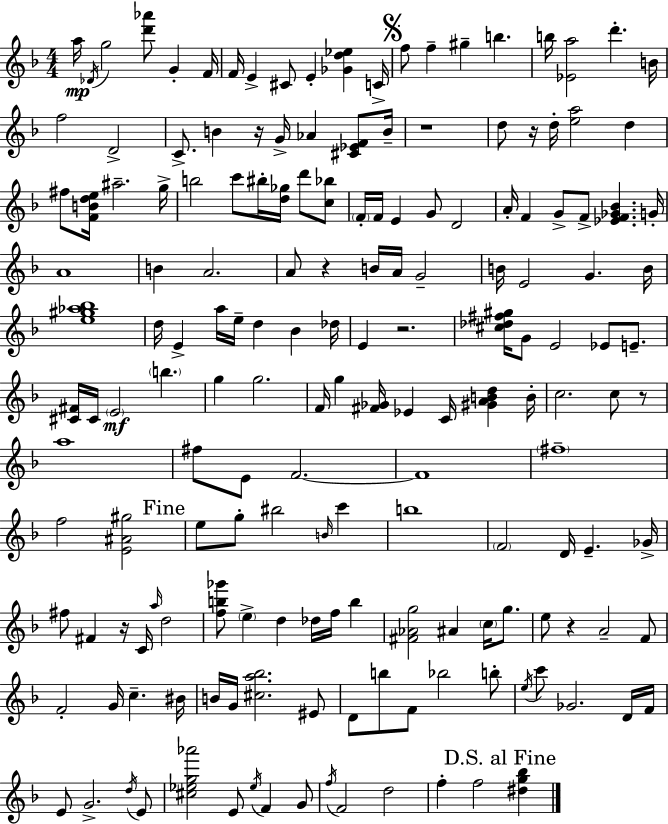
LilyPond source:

{
  \clef treble
  \numericTimeSignature
  \time 4/4
  \key d \minor
  a''16\mp \acciaccatura { des'16 } g''2 <d''' aes'''>8 g'4-. f'16 | f'16 e'4-> cis'8 e'4-. <ges' d'' ees''>4 c'16-> | \mark \markup { \musicglyph "scripts.segno" } f''8 f''4-- gis''4-- b''4. | b''16 <ees' a''>2 d'''4.-. b'16 | \break f''2 d'2-> | c'8.-> b'4 r16 g'16-> aes'4 <cis' ees' f'>8 b'16-- | r1 | d''8 r16 d''16-. <e'' a''>2 d''4 | \break fis''8 <f' b' d'' e''>16 ais''2.-- g''16-> | b''2 c'''8 bis''16-. <d'' ges''>16 d'''8 <c'' bes''>8 | \parenthesize f'16-. f'16 e'4 g'8 d'2 | a'16-. f'4 g'8-> f'8-> <ees' f' ges' bes'>4. g'16-. | \break a'1 | b'4 a'2. | a'8 r4 b'16 a'16 g'2-- | b'16 e'2 g'4. b'16 | \break <e'' gis'' aes'' bes''>1 | d''16 e'4-> a''16 e''16-- d''4 bes'4 des''16 | e'4 r2. | <cis'' des'' fis'' gis''>16 g'8 e'2 ees'8 e'8.-- | \break <cis' fis'>16 cis'16 \parenthesize e'2\mf \parenthesize b''4. | g''4 g''2. | f'16 g''4 <fis' ges'>16 ees'4 c'16 <gis' a' b' d''>4 b'16-. | c''2. c''8 r8 | \break a''1 | fis''8 e'8 f'2.~ | f'1 | \parenthesize fis''1-- | \break f''2 <e' ais' gis''>2 | \once \override Score.RehearsalMark.break-visibility = #begin-of-line-invisible \once \override Score.RehearsalMark.self-alignment-X = #RIGHT \mark "Fine" e''8 g''8-. bis''2 \grace { b'16 } c'''4 | b''1 | \parenthesize f'2 d'16 e'4.-- ges'16-> | \break fis''8 fis'4 r16 c'16 \grace { a''16 } d''2 | <f'' b'' ges'''>8 \parenthesize e''4-> d''4 des''16 f''16 b''4 | <fis' aes' g''>2 ais'4 \parenthesize c''16 g''8. | e''8 r4 a'2-- f'8 | \break f'2-. g'16 c''4.-- bis'16 | b'16 g'16 <cis'' a'' bes''>2. eis'8 | d'8 b''8 f'8 bes''2 b''8-. | \acciaccatura { e''16 } c'''8 ges'2. d'16 f'16 | \break e'8 g'2.-> \acciaccatura { d''16 } e'8 | <cis'' ees'' g'' aes'''>2 e'8 \acciaccatura { ees''16 } f'4 g'8 | \acciaccatura { f''16 } f'2 d''2 | f''4-. f''2 <dis'' g'' bes''>4 | \break \once \override Score.RehearsalMark.break-visibility = #begin-of-line-invisible \once \override Score.RehearsalMark.self-alignment-X = #RIGHT \mark "D.S. al Fine" \bar "|."
}